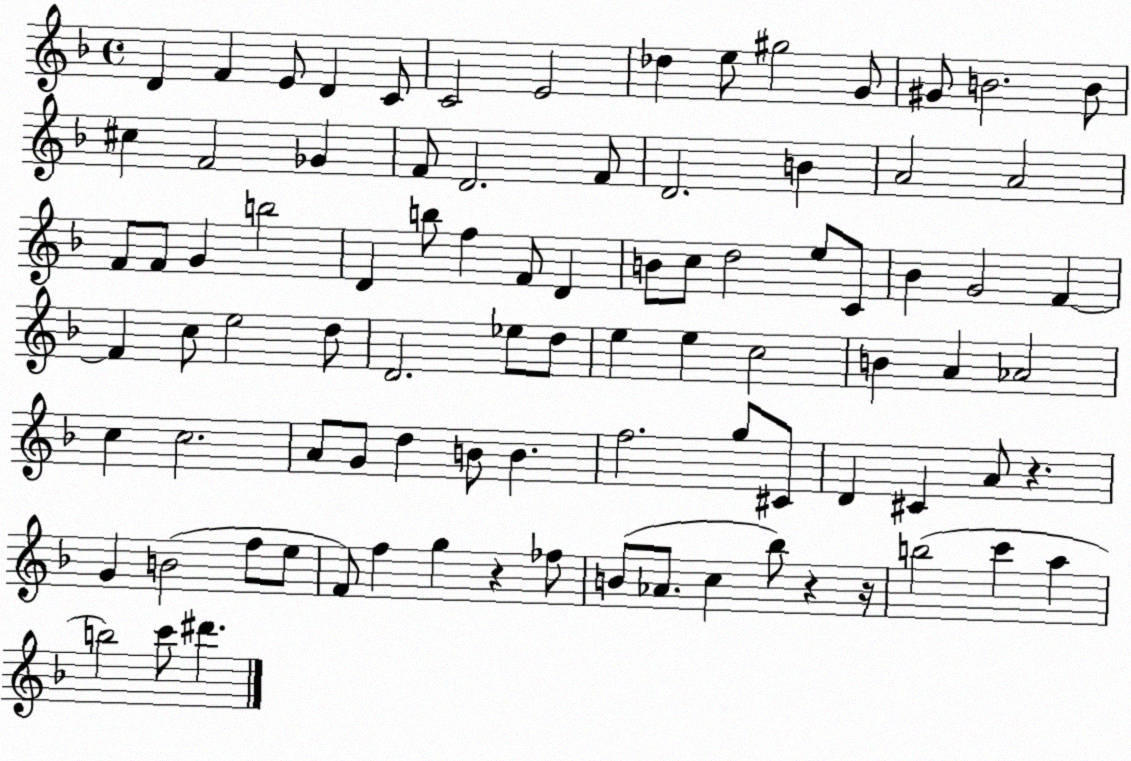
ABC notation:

X:1
T:
M:C
L:1/8
K:F
D2 F2 E D2 C | C4 E4 | _d2 e ^g4 =G | ^G =B6 =B |
^c2 F4 _G2 | F D6 F | D6 =B2 | A4 A4 |
F F G2 =b4 | D2 =b f2 F D2 | =B c d4 e C | B2 G4 F2- |
F2 c e4 d | D6 _e d | e2 e2 c4 | =B2 A2 _A4 |
c2 c6 | A G d2 =B =B3 | f6 g ^C | D2 ^C2 A z3 |
G2 (=B4 f e | F) f2 g2 z2 _f | (=B _A3/2 c2 _b) z2 z/2 | (=b4 c'2 a2 |
=b4) c' ^d'3 |]